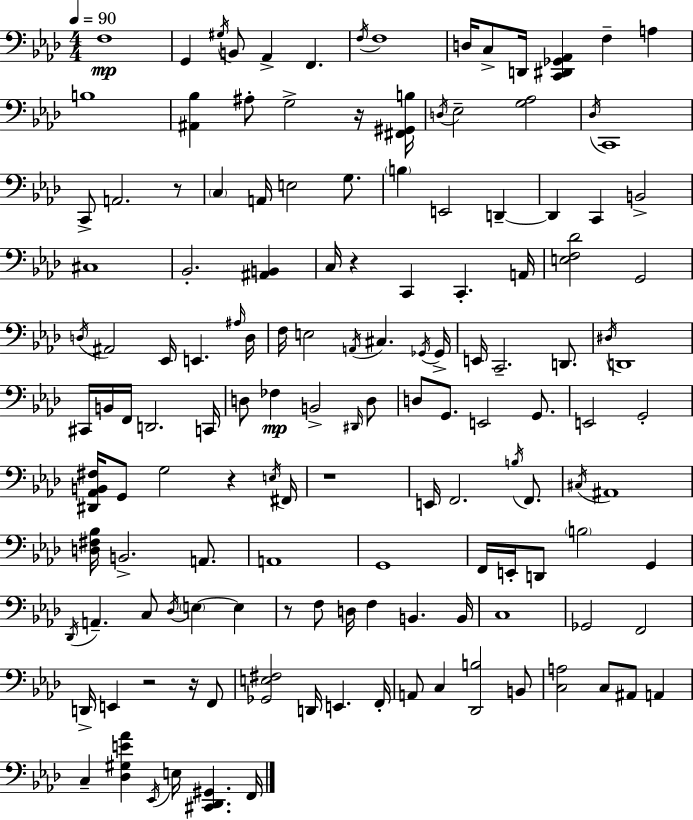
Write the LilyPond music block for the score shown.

{
  \clef bass
  \numericTimeSignature
  \time 4/4
  \key f \minor
  \tempo 4 = 90
  f1\mp | g,4 \acciaccatura { gis16 } b,8 aes,4-> f,4. | \acciaccatura { f16 } f1 | d16 c8-> d,16 <c, dis, ges, aes,>4 f4-- a4 | \break b1 | <ais, bes>4 ais8-. g2-> r16 <fis, gis, b>16 | \acciaccatura { d16 } ees2-- <g aes>2 | \acciaccatura { des16 } c,1 | \break c,8-> a,2. r8 | \parenthesize c4 a,16 e2 g8. | \parenthesize b4 e,2 d,4--~ | d,4 c,4 b,2-> | \break cis1 | bes,2.-. <ais, b,>4 | c16 r4 c,4 c,4.-. a,16 | <e f des'>2 g,2 | \break \acciaccatura { d16 } ais,2 ees,16 e,4. \grace { ais16 } d16 | f16 e2 \acciaccatura { a,16 } cis4. \acciaccatura { ges,16 } ges,16-> | e,16 c,2.-- d,8. | \acciaccatura { dis16 } d,1 | \break cis,16 b,16 f,16 d,2. c,16 | d8 fes4\mp b,2-> \grace { dis,16 } d8 | d8 g,8. e,2 g,8. | e,2 g,2-. | \break <dis, aes, b, fis>16 g,8 g2 r4 \acciaccatura { e16 } fis,16 | r1 | e,16 f,2. \acciaccatura { b16 } f,8. | \acciaccatura { cis16 } ais,1 | \break <d fis bes>16 b,2.-> a,8. | a,1 | g,1 | f,16 e,16-. d,8 \parenthesize b2 g,4 | \break \acciaccatura { des,16 } a,4.-- c8 \acciaccatura { des16 } \parenthesize e4~ e4 | r8 f8 d16 f4 b,4. b,16 | c1 | ges,2 f,2 | \break d,16-> e,4 r2 r16 f,8 | <ges, e fis>2 d,16 e,4. f,16-. | a,8 c4 <des, b>2 b,8 | <c a>2 c8 ais,8 a,4 | \break c4-- <des gis e' aes'>4 \acciaccatura { ees,16 } e16 <cis, des, gis,>4. f,16 | \bar "|."
}